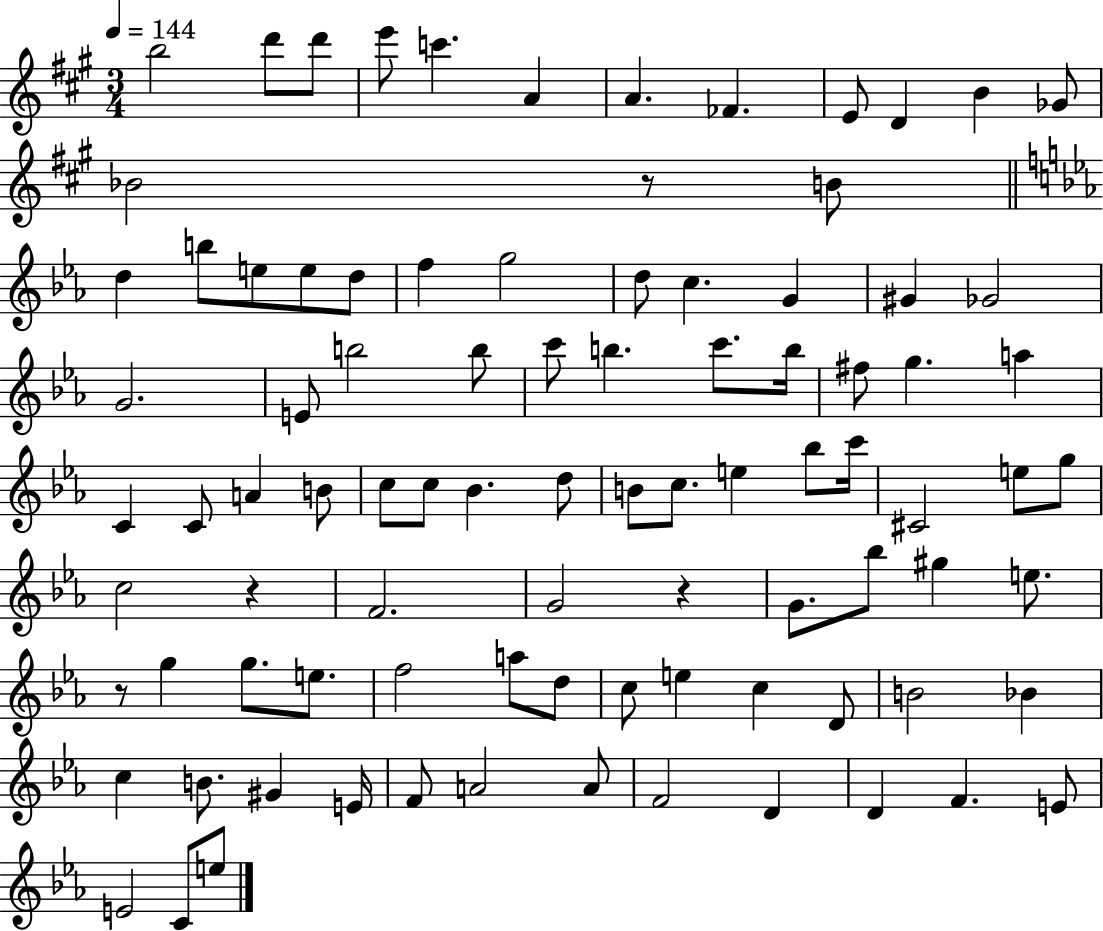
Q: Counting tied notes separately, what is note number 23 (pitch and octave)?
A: C5